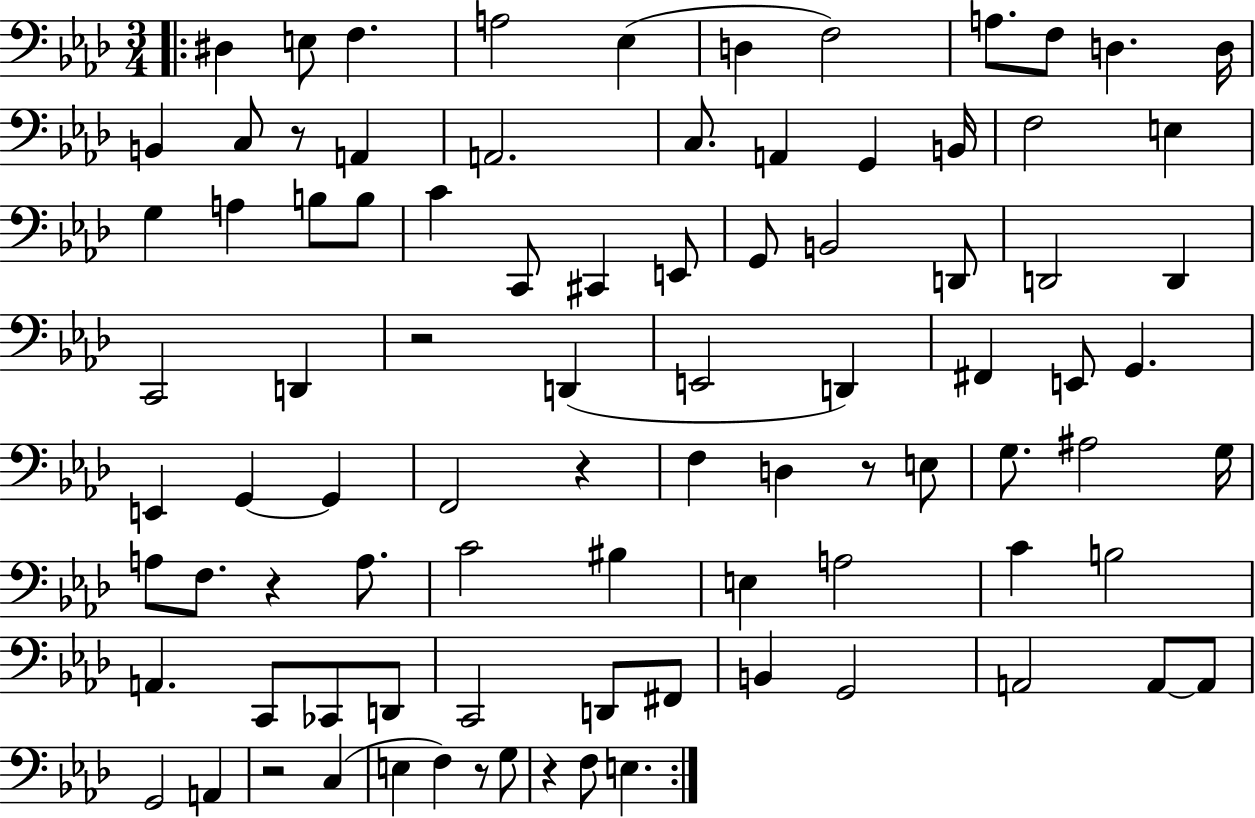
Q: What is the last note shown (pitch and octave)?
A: E3